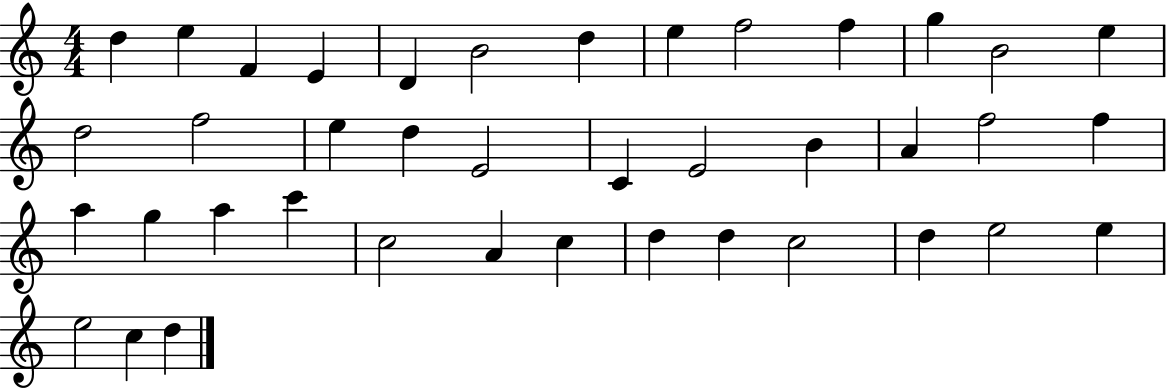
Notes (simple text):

D5/q E5/q F4/q E4/q D4/q B4/h D5/q E5/q F5/h F5/q G5/q B4/h E5/q D5/h F5/h E5/q D5/q E4/h C4/q E4/h B4/q A4/q F5/h F5/q A5/q G5/q A5/q C6/q C5/h A4/q C5/q D5/q D5/q C5/h D5/q E5/h E5/q E5/h C5/q D5/q